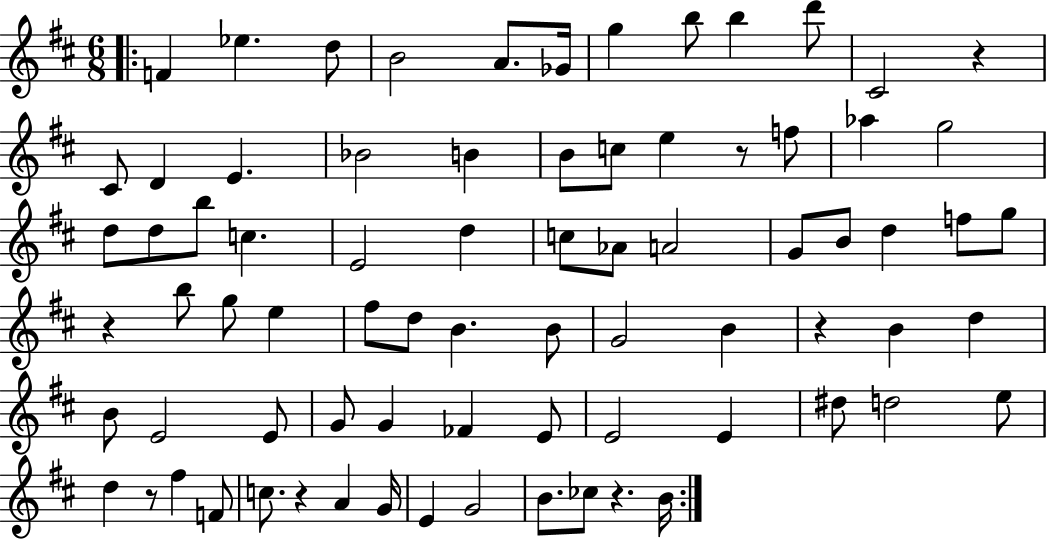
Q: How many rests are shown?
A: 7